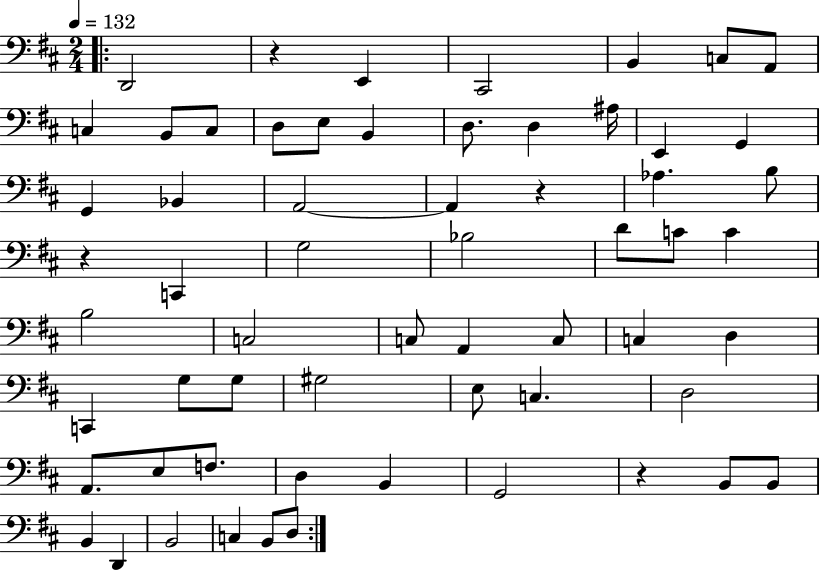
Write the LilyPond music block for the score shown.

{
  \clef bass
  \numericTimeSignature
  \time 2/4
  \key d \major
  \tempo 4 = 132
  \repeat volta 2 { \bar ".|:" d,2 | r4 e,4 | cis,2 | b,4 c8 a,8 | \break c4 b,8 c8 | d8 e8 b,4 | d8. d4 ais16 | e,4 g,4 | \break g,4 bes,4 | a,2~ | a,4 r4 | aes4. b8 | \break r4 c,4 | g2 | bes2 | d'8 c'8 c'4 | \break b2 | c2 | c8 a,4 c8 | c4 d4 | \break c,4 g8 g8 | gis2 | e8 c4. | d2 | \break a,8. e8 f8. | d4 b,4 | g,2 | r4 b,8 b,8 | \break b,4 d,4 | b,2 | c4 b,8 d8 | }
}